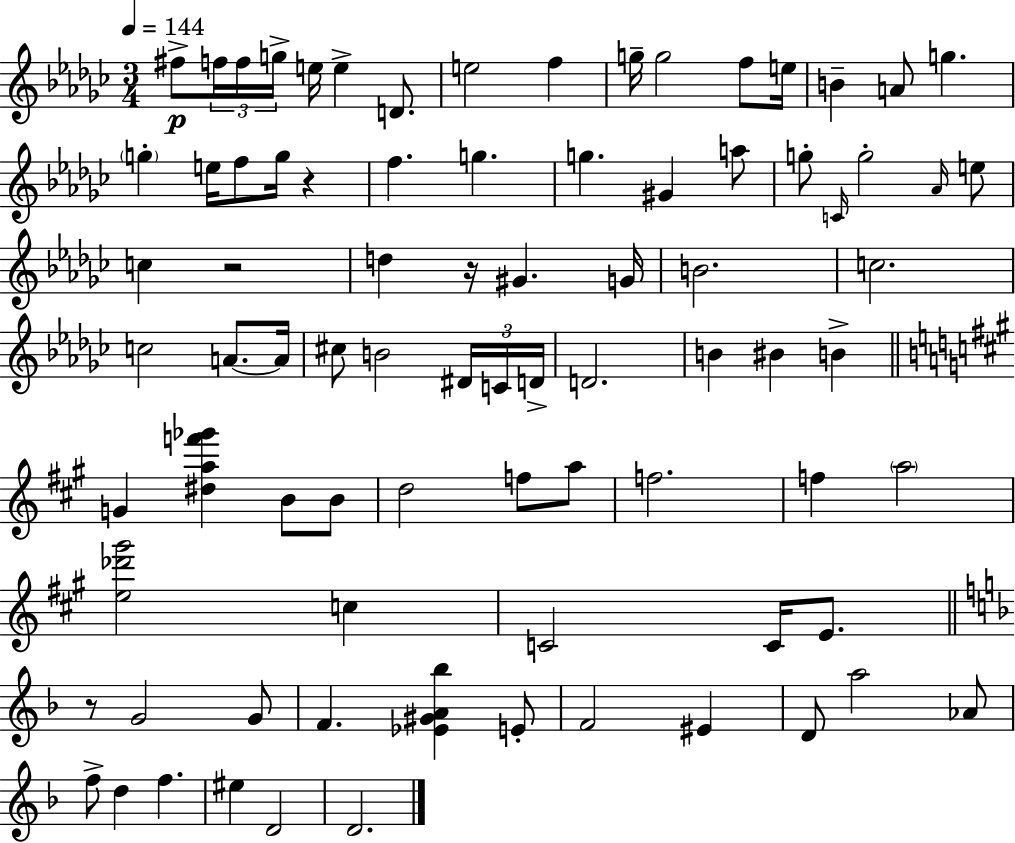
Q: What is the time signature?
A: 3/4